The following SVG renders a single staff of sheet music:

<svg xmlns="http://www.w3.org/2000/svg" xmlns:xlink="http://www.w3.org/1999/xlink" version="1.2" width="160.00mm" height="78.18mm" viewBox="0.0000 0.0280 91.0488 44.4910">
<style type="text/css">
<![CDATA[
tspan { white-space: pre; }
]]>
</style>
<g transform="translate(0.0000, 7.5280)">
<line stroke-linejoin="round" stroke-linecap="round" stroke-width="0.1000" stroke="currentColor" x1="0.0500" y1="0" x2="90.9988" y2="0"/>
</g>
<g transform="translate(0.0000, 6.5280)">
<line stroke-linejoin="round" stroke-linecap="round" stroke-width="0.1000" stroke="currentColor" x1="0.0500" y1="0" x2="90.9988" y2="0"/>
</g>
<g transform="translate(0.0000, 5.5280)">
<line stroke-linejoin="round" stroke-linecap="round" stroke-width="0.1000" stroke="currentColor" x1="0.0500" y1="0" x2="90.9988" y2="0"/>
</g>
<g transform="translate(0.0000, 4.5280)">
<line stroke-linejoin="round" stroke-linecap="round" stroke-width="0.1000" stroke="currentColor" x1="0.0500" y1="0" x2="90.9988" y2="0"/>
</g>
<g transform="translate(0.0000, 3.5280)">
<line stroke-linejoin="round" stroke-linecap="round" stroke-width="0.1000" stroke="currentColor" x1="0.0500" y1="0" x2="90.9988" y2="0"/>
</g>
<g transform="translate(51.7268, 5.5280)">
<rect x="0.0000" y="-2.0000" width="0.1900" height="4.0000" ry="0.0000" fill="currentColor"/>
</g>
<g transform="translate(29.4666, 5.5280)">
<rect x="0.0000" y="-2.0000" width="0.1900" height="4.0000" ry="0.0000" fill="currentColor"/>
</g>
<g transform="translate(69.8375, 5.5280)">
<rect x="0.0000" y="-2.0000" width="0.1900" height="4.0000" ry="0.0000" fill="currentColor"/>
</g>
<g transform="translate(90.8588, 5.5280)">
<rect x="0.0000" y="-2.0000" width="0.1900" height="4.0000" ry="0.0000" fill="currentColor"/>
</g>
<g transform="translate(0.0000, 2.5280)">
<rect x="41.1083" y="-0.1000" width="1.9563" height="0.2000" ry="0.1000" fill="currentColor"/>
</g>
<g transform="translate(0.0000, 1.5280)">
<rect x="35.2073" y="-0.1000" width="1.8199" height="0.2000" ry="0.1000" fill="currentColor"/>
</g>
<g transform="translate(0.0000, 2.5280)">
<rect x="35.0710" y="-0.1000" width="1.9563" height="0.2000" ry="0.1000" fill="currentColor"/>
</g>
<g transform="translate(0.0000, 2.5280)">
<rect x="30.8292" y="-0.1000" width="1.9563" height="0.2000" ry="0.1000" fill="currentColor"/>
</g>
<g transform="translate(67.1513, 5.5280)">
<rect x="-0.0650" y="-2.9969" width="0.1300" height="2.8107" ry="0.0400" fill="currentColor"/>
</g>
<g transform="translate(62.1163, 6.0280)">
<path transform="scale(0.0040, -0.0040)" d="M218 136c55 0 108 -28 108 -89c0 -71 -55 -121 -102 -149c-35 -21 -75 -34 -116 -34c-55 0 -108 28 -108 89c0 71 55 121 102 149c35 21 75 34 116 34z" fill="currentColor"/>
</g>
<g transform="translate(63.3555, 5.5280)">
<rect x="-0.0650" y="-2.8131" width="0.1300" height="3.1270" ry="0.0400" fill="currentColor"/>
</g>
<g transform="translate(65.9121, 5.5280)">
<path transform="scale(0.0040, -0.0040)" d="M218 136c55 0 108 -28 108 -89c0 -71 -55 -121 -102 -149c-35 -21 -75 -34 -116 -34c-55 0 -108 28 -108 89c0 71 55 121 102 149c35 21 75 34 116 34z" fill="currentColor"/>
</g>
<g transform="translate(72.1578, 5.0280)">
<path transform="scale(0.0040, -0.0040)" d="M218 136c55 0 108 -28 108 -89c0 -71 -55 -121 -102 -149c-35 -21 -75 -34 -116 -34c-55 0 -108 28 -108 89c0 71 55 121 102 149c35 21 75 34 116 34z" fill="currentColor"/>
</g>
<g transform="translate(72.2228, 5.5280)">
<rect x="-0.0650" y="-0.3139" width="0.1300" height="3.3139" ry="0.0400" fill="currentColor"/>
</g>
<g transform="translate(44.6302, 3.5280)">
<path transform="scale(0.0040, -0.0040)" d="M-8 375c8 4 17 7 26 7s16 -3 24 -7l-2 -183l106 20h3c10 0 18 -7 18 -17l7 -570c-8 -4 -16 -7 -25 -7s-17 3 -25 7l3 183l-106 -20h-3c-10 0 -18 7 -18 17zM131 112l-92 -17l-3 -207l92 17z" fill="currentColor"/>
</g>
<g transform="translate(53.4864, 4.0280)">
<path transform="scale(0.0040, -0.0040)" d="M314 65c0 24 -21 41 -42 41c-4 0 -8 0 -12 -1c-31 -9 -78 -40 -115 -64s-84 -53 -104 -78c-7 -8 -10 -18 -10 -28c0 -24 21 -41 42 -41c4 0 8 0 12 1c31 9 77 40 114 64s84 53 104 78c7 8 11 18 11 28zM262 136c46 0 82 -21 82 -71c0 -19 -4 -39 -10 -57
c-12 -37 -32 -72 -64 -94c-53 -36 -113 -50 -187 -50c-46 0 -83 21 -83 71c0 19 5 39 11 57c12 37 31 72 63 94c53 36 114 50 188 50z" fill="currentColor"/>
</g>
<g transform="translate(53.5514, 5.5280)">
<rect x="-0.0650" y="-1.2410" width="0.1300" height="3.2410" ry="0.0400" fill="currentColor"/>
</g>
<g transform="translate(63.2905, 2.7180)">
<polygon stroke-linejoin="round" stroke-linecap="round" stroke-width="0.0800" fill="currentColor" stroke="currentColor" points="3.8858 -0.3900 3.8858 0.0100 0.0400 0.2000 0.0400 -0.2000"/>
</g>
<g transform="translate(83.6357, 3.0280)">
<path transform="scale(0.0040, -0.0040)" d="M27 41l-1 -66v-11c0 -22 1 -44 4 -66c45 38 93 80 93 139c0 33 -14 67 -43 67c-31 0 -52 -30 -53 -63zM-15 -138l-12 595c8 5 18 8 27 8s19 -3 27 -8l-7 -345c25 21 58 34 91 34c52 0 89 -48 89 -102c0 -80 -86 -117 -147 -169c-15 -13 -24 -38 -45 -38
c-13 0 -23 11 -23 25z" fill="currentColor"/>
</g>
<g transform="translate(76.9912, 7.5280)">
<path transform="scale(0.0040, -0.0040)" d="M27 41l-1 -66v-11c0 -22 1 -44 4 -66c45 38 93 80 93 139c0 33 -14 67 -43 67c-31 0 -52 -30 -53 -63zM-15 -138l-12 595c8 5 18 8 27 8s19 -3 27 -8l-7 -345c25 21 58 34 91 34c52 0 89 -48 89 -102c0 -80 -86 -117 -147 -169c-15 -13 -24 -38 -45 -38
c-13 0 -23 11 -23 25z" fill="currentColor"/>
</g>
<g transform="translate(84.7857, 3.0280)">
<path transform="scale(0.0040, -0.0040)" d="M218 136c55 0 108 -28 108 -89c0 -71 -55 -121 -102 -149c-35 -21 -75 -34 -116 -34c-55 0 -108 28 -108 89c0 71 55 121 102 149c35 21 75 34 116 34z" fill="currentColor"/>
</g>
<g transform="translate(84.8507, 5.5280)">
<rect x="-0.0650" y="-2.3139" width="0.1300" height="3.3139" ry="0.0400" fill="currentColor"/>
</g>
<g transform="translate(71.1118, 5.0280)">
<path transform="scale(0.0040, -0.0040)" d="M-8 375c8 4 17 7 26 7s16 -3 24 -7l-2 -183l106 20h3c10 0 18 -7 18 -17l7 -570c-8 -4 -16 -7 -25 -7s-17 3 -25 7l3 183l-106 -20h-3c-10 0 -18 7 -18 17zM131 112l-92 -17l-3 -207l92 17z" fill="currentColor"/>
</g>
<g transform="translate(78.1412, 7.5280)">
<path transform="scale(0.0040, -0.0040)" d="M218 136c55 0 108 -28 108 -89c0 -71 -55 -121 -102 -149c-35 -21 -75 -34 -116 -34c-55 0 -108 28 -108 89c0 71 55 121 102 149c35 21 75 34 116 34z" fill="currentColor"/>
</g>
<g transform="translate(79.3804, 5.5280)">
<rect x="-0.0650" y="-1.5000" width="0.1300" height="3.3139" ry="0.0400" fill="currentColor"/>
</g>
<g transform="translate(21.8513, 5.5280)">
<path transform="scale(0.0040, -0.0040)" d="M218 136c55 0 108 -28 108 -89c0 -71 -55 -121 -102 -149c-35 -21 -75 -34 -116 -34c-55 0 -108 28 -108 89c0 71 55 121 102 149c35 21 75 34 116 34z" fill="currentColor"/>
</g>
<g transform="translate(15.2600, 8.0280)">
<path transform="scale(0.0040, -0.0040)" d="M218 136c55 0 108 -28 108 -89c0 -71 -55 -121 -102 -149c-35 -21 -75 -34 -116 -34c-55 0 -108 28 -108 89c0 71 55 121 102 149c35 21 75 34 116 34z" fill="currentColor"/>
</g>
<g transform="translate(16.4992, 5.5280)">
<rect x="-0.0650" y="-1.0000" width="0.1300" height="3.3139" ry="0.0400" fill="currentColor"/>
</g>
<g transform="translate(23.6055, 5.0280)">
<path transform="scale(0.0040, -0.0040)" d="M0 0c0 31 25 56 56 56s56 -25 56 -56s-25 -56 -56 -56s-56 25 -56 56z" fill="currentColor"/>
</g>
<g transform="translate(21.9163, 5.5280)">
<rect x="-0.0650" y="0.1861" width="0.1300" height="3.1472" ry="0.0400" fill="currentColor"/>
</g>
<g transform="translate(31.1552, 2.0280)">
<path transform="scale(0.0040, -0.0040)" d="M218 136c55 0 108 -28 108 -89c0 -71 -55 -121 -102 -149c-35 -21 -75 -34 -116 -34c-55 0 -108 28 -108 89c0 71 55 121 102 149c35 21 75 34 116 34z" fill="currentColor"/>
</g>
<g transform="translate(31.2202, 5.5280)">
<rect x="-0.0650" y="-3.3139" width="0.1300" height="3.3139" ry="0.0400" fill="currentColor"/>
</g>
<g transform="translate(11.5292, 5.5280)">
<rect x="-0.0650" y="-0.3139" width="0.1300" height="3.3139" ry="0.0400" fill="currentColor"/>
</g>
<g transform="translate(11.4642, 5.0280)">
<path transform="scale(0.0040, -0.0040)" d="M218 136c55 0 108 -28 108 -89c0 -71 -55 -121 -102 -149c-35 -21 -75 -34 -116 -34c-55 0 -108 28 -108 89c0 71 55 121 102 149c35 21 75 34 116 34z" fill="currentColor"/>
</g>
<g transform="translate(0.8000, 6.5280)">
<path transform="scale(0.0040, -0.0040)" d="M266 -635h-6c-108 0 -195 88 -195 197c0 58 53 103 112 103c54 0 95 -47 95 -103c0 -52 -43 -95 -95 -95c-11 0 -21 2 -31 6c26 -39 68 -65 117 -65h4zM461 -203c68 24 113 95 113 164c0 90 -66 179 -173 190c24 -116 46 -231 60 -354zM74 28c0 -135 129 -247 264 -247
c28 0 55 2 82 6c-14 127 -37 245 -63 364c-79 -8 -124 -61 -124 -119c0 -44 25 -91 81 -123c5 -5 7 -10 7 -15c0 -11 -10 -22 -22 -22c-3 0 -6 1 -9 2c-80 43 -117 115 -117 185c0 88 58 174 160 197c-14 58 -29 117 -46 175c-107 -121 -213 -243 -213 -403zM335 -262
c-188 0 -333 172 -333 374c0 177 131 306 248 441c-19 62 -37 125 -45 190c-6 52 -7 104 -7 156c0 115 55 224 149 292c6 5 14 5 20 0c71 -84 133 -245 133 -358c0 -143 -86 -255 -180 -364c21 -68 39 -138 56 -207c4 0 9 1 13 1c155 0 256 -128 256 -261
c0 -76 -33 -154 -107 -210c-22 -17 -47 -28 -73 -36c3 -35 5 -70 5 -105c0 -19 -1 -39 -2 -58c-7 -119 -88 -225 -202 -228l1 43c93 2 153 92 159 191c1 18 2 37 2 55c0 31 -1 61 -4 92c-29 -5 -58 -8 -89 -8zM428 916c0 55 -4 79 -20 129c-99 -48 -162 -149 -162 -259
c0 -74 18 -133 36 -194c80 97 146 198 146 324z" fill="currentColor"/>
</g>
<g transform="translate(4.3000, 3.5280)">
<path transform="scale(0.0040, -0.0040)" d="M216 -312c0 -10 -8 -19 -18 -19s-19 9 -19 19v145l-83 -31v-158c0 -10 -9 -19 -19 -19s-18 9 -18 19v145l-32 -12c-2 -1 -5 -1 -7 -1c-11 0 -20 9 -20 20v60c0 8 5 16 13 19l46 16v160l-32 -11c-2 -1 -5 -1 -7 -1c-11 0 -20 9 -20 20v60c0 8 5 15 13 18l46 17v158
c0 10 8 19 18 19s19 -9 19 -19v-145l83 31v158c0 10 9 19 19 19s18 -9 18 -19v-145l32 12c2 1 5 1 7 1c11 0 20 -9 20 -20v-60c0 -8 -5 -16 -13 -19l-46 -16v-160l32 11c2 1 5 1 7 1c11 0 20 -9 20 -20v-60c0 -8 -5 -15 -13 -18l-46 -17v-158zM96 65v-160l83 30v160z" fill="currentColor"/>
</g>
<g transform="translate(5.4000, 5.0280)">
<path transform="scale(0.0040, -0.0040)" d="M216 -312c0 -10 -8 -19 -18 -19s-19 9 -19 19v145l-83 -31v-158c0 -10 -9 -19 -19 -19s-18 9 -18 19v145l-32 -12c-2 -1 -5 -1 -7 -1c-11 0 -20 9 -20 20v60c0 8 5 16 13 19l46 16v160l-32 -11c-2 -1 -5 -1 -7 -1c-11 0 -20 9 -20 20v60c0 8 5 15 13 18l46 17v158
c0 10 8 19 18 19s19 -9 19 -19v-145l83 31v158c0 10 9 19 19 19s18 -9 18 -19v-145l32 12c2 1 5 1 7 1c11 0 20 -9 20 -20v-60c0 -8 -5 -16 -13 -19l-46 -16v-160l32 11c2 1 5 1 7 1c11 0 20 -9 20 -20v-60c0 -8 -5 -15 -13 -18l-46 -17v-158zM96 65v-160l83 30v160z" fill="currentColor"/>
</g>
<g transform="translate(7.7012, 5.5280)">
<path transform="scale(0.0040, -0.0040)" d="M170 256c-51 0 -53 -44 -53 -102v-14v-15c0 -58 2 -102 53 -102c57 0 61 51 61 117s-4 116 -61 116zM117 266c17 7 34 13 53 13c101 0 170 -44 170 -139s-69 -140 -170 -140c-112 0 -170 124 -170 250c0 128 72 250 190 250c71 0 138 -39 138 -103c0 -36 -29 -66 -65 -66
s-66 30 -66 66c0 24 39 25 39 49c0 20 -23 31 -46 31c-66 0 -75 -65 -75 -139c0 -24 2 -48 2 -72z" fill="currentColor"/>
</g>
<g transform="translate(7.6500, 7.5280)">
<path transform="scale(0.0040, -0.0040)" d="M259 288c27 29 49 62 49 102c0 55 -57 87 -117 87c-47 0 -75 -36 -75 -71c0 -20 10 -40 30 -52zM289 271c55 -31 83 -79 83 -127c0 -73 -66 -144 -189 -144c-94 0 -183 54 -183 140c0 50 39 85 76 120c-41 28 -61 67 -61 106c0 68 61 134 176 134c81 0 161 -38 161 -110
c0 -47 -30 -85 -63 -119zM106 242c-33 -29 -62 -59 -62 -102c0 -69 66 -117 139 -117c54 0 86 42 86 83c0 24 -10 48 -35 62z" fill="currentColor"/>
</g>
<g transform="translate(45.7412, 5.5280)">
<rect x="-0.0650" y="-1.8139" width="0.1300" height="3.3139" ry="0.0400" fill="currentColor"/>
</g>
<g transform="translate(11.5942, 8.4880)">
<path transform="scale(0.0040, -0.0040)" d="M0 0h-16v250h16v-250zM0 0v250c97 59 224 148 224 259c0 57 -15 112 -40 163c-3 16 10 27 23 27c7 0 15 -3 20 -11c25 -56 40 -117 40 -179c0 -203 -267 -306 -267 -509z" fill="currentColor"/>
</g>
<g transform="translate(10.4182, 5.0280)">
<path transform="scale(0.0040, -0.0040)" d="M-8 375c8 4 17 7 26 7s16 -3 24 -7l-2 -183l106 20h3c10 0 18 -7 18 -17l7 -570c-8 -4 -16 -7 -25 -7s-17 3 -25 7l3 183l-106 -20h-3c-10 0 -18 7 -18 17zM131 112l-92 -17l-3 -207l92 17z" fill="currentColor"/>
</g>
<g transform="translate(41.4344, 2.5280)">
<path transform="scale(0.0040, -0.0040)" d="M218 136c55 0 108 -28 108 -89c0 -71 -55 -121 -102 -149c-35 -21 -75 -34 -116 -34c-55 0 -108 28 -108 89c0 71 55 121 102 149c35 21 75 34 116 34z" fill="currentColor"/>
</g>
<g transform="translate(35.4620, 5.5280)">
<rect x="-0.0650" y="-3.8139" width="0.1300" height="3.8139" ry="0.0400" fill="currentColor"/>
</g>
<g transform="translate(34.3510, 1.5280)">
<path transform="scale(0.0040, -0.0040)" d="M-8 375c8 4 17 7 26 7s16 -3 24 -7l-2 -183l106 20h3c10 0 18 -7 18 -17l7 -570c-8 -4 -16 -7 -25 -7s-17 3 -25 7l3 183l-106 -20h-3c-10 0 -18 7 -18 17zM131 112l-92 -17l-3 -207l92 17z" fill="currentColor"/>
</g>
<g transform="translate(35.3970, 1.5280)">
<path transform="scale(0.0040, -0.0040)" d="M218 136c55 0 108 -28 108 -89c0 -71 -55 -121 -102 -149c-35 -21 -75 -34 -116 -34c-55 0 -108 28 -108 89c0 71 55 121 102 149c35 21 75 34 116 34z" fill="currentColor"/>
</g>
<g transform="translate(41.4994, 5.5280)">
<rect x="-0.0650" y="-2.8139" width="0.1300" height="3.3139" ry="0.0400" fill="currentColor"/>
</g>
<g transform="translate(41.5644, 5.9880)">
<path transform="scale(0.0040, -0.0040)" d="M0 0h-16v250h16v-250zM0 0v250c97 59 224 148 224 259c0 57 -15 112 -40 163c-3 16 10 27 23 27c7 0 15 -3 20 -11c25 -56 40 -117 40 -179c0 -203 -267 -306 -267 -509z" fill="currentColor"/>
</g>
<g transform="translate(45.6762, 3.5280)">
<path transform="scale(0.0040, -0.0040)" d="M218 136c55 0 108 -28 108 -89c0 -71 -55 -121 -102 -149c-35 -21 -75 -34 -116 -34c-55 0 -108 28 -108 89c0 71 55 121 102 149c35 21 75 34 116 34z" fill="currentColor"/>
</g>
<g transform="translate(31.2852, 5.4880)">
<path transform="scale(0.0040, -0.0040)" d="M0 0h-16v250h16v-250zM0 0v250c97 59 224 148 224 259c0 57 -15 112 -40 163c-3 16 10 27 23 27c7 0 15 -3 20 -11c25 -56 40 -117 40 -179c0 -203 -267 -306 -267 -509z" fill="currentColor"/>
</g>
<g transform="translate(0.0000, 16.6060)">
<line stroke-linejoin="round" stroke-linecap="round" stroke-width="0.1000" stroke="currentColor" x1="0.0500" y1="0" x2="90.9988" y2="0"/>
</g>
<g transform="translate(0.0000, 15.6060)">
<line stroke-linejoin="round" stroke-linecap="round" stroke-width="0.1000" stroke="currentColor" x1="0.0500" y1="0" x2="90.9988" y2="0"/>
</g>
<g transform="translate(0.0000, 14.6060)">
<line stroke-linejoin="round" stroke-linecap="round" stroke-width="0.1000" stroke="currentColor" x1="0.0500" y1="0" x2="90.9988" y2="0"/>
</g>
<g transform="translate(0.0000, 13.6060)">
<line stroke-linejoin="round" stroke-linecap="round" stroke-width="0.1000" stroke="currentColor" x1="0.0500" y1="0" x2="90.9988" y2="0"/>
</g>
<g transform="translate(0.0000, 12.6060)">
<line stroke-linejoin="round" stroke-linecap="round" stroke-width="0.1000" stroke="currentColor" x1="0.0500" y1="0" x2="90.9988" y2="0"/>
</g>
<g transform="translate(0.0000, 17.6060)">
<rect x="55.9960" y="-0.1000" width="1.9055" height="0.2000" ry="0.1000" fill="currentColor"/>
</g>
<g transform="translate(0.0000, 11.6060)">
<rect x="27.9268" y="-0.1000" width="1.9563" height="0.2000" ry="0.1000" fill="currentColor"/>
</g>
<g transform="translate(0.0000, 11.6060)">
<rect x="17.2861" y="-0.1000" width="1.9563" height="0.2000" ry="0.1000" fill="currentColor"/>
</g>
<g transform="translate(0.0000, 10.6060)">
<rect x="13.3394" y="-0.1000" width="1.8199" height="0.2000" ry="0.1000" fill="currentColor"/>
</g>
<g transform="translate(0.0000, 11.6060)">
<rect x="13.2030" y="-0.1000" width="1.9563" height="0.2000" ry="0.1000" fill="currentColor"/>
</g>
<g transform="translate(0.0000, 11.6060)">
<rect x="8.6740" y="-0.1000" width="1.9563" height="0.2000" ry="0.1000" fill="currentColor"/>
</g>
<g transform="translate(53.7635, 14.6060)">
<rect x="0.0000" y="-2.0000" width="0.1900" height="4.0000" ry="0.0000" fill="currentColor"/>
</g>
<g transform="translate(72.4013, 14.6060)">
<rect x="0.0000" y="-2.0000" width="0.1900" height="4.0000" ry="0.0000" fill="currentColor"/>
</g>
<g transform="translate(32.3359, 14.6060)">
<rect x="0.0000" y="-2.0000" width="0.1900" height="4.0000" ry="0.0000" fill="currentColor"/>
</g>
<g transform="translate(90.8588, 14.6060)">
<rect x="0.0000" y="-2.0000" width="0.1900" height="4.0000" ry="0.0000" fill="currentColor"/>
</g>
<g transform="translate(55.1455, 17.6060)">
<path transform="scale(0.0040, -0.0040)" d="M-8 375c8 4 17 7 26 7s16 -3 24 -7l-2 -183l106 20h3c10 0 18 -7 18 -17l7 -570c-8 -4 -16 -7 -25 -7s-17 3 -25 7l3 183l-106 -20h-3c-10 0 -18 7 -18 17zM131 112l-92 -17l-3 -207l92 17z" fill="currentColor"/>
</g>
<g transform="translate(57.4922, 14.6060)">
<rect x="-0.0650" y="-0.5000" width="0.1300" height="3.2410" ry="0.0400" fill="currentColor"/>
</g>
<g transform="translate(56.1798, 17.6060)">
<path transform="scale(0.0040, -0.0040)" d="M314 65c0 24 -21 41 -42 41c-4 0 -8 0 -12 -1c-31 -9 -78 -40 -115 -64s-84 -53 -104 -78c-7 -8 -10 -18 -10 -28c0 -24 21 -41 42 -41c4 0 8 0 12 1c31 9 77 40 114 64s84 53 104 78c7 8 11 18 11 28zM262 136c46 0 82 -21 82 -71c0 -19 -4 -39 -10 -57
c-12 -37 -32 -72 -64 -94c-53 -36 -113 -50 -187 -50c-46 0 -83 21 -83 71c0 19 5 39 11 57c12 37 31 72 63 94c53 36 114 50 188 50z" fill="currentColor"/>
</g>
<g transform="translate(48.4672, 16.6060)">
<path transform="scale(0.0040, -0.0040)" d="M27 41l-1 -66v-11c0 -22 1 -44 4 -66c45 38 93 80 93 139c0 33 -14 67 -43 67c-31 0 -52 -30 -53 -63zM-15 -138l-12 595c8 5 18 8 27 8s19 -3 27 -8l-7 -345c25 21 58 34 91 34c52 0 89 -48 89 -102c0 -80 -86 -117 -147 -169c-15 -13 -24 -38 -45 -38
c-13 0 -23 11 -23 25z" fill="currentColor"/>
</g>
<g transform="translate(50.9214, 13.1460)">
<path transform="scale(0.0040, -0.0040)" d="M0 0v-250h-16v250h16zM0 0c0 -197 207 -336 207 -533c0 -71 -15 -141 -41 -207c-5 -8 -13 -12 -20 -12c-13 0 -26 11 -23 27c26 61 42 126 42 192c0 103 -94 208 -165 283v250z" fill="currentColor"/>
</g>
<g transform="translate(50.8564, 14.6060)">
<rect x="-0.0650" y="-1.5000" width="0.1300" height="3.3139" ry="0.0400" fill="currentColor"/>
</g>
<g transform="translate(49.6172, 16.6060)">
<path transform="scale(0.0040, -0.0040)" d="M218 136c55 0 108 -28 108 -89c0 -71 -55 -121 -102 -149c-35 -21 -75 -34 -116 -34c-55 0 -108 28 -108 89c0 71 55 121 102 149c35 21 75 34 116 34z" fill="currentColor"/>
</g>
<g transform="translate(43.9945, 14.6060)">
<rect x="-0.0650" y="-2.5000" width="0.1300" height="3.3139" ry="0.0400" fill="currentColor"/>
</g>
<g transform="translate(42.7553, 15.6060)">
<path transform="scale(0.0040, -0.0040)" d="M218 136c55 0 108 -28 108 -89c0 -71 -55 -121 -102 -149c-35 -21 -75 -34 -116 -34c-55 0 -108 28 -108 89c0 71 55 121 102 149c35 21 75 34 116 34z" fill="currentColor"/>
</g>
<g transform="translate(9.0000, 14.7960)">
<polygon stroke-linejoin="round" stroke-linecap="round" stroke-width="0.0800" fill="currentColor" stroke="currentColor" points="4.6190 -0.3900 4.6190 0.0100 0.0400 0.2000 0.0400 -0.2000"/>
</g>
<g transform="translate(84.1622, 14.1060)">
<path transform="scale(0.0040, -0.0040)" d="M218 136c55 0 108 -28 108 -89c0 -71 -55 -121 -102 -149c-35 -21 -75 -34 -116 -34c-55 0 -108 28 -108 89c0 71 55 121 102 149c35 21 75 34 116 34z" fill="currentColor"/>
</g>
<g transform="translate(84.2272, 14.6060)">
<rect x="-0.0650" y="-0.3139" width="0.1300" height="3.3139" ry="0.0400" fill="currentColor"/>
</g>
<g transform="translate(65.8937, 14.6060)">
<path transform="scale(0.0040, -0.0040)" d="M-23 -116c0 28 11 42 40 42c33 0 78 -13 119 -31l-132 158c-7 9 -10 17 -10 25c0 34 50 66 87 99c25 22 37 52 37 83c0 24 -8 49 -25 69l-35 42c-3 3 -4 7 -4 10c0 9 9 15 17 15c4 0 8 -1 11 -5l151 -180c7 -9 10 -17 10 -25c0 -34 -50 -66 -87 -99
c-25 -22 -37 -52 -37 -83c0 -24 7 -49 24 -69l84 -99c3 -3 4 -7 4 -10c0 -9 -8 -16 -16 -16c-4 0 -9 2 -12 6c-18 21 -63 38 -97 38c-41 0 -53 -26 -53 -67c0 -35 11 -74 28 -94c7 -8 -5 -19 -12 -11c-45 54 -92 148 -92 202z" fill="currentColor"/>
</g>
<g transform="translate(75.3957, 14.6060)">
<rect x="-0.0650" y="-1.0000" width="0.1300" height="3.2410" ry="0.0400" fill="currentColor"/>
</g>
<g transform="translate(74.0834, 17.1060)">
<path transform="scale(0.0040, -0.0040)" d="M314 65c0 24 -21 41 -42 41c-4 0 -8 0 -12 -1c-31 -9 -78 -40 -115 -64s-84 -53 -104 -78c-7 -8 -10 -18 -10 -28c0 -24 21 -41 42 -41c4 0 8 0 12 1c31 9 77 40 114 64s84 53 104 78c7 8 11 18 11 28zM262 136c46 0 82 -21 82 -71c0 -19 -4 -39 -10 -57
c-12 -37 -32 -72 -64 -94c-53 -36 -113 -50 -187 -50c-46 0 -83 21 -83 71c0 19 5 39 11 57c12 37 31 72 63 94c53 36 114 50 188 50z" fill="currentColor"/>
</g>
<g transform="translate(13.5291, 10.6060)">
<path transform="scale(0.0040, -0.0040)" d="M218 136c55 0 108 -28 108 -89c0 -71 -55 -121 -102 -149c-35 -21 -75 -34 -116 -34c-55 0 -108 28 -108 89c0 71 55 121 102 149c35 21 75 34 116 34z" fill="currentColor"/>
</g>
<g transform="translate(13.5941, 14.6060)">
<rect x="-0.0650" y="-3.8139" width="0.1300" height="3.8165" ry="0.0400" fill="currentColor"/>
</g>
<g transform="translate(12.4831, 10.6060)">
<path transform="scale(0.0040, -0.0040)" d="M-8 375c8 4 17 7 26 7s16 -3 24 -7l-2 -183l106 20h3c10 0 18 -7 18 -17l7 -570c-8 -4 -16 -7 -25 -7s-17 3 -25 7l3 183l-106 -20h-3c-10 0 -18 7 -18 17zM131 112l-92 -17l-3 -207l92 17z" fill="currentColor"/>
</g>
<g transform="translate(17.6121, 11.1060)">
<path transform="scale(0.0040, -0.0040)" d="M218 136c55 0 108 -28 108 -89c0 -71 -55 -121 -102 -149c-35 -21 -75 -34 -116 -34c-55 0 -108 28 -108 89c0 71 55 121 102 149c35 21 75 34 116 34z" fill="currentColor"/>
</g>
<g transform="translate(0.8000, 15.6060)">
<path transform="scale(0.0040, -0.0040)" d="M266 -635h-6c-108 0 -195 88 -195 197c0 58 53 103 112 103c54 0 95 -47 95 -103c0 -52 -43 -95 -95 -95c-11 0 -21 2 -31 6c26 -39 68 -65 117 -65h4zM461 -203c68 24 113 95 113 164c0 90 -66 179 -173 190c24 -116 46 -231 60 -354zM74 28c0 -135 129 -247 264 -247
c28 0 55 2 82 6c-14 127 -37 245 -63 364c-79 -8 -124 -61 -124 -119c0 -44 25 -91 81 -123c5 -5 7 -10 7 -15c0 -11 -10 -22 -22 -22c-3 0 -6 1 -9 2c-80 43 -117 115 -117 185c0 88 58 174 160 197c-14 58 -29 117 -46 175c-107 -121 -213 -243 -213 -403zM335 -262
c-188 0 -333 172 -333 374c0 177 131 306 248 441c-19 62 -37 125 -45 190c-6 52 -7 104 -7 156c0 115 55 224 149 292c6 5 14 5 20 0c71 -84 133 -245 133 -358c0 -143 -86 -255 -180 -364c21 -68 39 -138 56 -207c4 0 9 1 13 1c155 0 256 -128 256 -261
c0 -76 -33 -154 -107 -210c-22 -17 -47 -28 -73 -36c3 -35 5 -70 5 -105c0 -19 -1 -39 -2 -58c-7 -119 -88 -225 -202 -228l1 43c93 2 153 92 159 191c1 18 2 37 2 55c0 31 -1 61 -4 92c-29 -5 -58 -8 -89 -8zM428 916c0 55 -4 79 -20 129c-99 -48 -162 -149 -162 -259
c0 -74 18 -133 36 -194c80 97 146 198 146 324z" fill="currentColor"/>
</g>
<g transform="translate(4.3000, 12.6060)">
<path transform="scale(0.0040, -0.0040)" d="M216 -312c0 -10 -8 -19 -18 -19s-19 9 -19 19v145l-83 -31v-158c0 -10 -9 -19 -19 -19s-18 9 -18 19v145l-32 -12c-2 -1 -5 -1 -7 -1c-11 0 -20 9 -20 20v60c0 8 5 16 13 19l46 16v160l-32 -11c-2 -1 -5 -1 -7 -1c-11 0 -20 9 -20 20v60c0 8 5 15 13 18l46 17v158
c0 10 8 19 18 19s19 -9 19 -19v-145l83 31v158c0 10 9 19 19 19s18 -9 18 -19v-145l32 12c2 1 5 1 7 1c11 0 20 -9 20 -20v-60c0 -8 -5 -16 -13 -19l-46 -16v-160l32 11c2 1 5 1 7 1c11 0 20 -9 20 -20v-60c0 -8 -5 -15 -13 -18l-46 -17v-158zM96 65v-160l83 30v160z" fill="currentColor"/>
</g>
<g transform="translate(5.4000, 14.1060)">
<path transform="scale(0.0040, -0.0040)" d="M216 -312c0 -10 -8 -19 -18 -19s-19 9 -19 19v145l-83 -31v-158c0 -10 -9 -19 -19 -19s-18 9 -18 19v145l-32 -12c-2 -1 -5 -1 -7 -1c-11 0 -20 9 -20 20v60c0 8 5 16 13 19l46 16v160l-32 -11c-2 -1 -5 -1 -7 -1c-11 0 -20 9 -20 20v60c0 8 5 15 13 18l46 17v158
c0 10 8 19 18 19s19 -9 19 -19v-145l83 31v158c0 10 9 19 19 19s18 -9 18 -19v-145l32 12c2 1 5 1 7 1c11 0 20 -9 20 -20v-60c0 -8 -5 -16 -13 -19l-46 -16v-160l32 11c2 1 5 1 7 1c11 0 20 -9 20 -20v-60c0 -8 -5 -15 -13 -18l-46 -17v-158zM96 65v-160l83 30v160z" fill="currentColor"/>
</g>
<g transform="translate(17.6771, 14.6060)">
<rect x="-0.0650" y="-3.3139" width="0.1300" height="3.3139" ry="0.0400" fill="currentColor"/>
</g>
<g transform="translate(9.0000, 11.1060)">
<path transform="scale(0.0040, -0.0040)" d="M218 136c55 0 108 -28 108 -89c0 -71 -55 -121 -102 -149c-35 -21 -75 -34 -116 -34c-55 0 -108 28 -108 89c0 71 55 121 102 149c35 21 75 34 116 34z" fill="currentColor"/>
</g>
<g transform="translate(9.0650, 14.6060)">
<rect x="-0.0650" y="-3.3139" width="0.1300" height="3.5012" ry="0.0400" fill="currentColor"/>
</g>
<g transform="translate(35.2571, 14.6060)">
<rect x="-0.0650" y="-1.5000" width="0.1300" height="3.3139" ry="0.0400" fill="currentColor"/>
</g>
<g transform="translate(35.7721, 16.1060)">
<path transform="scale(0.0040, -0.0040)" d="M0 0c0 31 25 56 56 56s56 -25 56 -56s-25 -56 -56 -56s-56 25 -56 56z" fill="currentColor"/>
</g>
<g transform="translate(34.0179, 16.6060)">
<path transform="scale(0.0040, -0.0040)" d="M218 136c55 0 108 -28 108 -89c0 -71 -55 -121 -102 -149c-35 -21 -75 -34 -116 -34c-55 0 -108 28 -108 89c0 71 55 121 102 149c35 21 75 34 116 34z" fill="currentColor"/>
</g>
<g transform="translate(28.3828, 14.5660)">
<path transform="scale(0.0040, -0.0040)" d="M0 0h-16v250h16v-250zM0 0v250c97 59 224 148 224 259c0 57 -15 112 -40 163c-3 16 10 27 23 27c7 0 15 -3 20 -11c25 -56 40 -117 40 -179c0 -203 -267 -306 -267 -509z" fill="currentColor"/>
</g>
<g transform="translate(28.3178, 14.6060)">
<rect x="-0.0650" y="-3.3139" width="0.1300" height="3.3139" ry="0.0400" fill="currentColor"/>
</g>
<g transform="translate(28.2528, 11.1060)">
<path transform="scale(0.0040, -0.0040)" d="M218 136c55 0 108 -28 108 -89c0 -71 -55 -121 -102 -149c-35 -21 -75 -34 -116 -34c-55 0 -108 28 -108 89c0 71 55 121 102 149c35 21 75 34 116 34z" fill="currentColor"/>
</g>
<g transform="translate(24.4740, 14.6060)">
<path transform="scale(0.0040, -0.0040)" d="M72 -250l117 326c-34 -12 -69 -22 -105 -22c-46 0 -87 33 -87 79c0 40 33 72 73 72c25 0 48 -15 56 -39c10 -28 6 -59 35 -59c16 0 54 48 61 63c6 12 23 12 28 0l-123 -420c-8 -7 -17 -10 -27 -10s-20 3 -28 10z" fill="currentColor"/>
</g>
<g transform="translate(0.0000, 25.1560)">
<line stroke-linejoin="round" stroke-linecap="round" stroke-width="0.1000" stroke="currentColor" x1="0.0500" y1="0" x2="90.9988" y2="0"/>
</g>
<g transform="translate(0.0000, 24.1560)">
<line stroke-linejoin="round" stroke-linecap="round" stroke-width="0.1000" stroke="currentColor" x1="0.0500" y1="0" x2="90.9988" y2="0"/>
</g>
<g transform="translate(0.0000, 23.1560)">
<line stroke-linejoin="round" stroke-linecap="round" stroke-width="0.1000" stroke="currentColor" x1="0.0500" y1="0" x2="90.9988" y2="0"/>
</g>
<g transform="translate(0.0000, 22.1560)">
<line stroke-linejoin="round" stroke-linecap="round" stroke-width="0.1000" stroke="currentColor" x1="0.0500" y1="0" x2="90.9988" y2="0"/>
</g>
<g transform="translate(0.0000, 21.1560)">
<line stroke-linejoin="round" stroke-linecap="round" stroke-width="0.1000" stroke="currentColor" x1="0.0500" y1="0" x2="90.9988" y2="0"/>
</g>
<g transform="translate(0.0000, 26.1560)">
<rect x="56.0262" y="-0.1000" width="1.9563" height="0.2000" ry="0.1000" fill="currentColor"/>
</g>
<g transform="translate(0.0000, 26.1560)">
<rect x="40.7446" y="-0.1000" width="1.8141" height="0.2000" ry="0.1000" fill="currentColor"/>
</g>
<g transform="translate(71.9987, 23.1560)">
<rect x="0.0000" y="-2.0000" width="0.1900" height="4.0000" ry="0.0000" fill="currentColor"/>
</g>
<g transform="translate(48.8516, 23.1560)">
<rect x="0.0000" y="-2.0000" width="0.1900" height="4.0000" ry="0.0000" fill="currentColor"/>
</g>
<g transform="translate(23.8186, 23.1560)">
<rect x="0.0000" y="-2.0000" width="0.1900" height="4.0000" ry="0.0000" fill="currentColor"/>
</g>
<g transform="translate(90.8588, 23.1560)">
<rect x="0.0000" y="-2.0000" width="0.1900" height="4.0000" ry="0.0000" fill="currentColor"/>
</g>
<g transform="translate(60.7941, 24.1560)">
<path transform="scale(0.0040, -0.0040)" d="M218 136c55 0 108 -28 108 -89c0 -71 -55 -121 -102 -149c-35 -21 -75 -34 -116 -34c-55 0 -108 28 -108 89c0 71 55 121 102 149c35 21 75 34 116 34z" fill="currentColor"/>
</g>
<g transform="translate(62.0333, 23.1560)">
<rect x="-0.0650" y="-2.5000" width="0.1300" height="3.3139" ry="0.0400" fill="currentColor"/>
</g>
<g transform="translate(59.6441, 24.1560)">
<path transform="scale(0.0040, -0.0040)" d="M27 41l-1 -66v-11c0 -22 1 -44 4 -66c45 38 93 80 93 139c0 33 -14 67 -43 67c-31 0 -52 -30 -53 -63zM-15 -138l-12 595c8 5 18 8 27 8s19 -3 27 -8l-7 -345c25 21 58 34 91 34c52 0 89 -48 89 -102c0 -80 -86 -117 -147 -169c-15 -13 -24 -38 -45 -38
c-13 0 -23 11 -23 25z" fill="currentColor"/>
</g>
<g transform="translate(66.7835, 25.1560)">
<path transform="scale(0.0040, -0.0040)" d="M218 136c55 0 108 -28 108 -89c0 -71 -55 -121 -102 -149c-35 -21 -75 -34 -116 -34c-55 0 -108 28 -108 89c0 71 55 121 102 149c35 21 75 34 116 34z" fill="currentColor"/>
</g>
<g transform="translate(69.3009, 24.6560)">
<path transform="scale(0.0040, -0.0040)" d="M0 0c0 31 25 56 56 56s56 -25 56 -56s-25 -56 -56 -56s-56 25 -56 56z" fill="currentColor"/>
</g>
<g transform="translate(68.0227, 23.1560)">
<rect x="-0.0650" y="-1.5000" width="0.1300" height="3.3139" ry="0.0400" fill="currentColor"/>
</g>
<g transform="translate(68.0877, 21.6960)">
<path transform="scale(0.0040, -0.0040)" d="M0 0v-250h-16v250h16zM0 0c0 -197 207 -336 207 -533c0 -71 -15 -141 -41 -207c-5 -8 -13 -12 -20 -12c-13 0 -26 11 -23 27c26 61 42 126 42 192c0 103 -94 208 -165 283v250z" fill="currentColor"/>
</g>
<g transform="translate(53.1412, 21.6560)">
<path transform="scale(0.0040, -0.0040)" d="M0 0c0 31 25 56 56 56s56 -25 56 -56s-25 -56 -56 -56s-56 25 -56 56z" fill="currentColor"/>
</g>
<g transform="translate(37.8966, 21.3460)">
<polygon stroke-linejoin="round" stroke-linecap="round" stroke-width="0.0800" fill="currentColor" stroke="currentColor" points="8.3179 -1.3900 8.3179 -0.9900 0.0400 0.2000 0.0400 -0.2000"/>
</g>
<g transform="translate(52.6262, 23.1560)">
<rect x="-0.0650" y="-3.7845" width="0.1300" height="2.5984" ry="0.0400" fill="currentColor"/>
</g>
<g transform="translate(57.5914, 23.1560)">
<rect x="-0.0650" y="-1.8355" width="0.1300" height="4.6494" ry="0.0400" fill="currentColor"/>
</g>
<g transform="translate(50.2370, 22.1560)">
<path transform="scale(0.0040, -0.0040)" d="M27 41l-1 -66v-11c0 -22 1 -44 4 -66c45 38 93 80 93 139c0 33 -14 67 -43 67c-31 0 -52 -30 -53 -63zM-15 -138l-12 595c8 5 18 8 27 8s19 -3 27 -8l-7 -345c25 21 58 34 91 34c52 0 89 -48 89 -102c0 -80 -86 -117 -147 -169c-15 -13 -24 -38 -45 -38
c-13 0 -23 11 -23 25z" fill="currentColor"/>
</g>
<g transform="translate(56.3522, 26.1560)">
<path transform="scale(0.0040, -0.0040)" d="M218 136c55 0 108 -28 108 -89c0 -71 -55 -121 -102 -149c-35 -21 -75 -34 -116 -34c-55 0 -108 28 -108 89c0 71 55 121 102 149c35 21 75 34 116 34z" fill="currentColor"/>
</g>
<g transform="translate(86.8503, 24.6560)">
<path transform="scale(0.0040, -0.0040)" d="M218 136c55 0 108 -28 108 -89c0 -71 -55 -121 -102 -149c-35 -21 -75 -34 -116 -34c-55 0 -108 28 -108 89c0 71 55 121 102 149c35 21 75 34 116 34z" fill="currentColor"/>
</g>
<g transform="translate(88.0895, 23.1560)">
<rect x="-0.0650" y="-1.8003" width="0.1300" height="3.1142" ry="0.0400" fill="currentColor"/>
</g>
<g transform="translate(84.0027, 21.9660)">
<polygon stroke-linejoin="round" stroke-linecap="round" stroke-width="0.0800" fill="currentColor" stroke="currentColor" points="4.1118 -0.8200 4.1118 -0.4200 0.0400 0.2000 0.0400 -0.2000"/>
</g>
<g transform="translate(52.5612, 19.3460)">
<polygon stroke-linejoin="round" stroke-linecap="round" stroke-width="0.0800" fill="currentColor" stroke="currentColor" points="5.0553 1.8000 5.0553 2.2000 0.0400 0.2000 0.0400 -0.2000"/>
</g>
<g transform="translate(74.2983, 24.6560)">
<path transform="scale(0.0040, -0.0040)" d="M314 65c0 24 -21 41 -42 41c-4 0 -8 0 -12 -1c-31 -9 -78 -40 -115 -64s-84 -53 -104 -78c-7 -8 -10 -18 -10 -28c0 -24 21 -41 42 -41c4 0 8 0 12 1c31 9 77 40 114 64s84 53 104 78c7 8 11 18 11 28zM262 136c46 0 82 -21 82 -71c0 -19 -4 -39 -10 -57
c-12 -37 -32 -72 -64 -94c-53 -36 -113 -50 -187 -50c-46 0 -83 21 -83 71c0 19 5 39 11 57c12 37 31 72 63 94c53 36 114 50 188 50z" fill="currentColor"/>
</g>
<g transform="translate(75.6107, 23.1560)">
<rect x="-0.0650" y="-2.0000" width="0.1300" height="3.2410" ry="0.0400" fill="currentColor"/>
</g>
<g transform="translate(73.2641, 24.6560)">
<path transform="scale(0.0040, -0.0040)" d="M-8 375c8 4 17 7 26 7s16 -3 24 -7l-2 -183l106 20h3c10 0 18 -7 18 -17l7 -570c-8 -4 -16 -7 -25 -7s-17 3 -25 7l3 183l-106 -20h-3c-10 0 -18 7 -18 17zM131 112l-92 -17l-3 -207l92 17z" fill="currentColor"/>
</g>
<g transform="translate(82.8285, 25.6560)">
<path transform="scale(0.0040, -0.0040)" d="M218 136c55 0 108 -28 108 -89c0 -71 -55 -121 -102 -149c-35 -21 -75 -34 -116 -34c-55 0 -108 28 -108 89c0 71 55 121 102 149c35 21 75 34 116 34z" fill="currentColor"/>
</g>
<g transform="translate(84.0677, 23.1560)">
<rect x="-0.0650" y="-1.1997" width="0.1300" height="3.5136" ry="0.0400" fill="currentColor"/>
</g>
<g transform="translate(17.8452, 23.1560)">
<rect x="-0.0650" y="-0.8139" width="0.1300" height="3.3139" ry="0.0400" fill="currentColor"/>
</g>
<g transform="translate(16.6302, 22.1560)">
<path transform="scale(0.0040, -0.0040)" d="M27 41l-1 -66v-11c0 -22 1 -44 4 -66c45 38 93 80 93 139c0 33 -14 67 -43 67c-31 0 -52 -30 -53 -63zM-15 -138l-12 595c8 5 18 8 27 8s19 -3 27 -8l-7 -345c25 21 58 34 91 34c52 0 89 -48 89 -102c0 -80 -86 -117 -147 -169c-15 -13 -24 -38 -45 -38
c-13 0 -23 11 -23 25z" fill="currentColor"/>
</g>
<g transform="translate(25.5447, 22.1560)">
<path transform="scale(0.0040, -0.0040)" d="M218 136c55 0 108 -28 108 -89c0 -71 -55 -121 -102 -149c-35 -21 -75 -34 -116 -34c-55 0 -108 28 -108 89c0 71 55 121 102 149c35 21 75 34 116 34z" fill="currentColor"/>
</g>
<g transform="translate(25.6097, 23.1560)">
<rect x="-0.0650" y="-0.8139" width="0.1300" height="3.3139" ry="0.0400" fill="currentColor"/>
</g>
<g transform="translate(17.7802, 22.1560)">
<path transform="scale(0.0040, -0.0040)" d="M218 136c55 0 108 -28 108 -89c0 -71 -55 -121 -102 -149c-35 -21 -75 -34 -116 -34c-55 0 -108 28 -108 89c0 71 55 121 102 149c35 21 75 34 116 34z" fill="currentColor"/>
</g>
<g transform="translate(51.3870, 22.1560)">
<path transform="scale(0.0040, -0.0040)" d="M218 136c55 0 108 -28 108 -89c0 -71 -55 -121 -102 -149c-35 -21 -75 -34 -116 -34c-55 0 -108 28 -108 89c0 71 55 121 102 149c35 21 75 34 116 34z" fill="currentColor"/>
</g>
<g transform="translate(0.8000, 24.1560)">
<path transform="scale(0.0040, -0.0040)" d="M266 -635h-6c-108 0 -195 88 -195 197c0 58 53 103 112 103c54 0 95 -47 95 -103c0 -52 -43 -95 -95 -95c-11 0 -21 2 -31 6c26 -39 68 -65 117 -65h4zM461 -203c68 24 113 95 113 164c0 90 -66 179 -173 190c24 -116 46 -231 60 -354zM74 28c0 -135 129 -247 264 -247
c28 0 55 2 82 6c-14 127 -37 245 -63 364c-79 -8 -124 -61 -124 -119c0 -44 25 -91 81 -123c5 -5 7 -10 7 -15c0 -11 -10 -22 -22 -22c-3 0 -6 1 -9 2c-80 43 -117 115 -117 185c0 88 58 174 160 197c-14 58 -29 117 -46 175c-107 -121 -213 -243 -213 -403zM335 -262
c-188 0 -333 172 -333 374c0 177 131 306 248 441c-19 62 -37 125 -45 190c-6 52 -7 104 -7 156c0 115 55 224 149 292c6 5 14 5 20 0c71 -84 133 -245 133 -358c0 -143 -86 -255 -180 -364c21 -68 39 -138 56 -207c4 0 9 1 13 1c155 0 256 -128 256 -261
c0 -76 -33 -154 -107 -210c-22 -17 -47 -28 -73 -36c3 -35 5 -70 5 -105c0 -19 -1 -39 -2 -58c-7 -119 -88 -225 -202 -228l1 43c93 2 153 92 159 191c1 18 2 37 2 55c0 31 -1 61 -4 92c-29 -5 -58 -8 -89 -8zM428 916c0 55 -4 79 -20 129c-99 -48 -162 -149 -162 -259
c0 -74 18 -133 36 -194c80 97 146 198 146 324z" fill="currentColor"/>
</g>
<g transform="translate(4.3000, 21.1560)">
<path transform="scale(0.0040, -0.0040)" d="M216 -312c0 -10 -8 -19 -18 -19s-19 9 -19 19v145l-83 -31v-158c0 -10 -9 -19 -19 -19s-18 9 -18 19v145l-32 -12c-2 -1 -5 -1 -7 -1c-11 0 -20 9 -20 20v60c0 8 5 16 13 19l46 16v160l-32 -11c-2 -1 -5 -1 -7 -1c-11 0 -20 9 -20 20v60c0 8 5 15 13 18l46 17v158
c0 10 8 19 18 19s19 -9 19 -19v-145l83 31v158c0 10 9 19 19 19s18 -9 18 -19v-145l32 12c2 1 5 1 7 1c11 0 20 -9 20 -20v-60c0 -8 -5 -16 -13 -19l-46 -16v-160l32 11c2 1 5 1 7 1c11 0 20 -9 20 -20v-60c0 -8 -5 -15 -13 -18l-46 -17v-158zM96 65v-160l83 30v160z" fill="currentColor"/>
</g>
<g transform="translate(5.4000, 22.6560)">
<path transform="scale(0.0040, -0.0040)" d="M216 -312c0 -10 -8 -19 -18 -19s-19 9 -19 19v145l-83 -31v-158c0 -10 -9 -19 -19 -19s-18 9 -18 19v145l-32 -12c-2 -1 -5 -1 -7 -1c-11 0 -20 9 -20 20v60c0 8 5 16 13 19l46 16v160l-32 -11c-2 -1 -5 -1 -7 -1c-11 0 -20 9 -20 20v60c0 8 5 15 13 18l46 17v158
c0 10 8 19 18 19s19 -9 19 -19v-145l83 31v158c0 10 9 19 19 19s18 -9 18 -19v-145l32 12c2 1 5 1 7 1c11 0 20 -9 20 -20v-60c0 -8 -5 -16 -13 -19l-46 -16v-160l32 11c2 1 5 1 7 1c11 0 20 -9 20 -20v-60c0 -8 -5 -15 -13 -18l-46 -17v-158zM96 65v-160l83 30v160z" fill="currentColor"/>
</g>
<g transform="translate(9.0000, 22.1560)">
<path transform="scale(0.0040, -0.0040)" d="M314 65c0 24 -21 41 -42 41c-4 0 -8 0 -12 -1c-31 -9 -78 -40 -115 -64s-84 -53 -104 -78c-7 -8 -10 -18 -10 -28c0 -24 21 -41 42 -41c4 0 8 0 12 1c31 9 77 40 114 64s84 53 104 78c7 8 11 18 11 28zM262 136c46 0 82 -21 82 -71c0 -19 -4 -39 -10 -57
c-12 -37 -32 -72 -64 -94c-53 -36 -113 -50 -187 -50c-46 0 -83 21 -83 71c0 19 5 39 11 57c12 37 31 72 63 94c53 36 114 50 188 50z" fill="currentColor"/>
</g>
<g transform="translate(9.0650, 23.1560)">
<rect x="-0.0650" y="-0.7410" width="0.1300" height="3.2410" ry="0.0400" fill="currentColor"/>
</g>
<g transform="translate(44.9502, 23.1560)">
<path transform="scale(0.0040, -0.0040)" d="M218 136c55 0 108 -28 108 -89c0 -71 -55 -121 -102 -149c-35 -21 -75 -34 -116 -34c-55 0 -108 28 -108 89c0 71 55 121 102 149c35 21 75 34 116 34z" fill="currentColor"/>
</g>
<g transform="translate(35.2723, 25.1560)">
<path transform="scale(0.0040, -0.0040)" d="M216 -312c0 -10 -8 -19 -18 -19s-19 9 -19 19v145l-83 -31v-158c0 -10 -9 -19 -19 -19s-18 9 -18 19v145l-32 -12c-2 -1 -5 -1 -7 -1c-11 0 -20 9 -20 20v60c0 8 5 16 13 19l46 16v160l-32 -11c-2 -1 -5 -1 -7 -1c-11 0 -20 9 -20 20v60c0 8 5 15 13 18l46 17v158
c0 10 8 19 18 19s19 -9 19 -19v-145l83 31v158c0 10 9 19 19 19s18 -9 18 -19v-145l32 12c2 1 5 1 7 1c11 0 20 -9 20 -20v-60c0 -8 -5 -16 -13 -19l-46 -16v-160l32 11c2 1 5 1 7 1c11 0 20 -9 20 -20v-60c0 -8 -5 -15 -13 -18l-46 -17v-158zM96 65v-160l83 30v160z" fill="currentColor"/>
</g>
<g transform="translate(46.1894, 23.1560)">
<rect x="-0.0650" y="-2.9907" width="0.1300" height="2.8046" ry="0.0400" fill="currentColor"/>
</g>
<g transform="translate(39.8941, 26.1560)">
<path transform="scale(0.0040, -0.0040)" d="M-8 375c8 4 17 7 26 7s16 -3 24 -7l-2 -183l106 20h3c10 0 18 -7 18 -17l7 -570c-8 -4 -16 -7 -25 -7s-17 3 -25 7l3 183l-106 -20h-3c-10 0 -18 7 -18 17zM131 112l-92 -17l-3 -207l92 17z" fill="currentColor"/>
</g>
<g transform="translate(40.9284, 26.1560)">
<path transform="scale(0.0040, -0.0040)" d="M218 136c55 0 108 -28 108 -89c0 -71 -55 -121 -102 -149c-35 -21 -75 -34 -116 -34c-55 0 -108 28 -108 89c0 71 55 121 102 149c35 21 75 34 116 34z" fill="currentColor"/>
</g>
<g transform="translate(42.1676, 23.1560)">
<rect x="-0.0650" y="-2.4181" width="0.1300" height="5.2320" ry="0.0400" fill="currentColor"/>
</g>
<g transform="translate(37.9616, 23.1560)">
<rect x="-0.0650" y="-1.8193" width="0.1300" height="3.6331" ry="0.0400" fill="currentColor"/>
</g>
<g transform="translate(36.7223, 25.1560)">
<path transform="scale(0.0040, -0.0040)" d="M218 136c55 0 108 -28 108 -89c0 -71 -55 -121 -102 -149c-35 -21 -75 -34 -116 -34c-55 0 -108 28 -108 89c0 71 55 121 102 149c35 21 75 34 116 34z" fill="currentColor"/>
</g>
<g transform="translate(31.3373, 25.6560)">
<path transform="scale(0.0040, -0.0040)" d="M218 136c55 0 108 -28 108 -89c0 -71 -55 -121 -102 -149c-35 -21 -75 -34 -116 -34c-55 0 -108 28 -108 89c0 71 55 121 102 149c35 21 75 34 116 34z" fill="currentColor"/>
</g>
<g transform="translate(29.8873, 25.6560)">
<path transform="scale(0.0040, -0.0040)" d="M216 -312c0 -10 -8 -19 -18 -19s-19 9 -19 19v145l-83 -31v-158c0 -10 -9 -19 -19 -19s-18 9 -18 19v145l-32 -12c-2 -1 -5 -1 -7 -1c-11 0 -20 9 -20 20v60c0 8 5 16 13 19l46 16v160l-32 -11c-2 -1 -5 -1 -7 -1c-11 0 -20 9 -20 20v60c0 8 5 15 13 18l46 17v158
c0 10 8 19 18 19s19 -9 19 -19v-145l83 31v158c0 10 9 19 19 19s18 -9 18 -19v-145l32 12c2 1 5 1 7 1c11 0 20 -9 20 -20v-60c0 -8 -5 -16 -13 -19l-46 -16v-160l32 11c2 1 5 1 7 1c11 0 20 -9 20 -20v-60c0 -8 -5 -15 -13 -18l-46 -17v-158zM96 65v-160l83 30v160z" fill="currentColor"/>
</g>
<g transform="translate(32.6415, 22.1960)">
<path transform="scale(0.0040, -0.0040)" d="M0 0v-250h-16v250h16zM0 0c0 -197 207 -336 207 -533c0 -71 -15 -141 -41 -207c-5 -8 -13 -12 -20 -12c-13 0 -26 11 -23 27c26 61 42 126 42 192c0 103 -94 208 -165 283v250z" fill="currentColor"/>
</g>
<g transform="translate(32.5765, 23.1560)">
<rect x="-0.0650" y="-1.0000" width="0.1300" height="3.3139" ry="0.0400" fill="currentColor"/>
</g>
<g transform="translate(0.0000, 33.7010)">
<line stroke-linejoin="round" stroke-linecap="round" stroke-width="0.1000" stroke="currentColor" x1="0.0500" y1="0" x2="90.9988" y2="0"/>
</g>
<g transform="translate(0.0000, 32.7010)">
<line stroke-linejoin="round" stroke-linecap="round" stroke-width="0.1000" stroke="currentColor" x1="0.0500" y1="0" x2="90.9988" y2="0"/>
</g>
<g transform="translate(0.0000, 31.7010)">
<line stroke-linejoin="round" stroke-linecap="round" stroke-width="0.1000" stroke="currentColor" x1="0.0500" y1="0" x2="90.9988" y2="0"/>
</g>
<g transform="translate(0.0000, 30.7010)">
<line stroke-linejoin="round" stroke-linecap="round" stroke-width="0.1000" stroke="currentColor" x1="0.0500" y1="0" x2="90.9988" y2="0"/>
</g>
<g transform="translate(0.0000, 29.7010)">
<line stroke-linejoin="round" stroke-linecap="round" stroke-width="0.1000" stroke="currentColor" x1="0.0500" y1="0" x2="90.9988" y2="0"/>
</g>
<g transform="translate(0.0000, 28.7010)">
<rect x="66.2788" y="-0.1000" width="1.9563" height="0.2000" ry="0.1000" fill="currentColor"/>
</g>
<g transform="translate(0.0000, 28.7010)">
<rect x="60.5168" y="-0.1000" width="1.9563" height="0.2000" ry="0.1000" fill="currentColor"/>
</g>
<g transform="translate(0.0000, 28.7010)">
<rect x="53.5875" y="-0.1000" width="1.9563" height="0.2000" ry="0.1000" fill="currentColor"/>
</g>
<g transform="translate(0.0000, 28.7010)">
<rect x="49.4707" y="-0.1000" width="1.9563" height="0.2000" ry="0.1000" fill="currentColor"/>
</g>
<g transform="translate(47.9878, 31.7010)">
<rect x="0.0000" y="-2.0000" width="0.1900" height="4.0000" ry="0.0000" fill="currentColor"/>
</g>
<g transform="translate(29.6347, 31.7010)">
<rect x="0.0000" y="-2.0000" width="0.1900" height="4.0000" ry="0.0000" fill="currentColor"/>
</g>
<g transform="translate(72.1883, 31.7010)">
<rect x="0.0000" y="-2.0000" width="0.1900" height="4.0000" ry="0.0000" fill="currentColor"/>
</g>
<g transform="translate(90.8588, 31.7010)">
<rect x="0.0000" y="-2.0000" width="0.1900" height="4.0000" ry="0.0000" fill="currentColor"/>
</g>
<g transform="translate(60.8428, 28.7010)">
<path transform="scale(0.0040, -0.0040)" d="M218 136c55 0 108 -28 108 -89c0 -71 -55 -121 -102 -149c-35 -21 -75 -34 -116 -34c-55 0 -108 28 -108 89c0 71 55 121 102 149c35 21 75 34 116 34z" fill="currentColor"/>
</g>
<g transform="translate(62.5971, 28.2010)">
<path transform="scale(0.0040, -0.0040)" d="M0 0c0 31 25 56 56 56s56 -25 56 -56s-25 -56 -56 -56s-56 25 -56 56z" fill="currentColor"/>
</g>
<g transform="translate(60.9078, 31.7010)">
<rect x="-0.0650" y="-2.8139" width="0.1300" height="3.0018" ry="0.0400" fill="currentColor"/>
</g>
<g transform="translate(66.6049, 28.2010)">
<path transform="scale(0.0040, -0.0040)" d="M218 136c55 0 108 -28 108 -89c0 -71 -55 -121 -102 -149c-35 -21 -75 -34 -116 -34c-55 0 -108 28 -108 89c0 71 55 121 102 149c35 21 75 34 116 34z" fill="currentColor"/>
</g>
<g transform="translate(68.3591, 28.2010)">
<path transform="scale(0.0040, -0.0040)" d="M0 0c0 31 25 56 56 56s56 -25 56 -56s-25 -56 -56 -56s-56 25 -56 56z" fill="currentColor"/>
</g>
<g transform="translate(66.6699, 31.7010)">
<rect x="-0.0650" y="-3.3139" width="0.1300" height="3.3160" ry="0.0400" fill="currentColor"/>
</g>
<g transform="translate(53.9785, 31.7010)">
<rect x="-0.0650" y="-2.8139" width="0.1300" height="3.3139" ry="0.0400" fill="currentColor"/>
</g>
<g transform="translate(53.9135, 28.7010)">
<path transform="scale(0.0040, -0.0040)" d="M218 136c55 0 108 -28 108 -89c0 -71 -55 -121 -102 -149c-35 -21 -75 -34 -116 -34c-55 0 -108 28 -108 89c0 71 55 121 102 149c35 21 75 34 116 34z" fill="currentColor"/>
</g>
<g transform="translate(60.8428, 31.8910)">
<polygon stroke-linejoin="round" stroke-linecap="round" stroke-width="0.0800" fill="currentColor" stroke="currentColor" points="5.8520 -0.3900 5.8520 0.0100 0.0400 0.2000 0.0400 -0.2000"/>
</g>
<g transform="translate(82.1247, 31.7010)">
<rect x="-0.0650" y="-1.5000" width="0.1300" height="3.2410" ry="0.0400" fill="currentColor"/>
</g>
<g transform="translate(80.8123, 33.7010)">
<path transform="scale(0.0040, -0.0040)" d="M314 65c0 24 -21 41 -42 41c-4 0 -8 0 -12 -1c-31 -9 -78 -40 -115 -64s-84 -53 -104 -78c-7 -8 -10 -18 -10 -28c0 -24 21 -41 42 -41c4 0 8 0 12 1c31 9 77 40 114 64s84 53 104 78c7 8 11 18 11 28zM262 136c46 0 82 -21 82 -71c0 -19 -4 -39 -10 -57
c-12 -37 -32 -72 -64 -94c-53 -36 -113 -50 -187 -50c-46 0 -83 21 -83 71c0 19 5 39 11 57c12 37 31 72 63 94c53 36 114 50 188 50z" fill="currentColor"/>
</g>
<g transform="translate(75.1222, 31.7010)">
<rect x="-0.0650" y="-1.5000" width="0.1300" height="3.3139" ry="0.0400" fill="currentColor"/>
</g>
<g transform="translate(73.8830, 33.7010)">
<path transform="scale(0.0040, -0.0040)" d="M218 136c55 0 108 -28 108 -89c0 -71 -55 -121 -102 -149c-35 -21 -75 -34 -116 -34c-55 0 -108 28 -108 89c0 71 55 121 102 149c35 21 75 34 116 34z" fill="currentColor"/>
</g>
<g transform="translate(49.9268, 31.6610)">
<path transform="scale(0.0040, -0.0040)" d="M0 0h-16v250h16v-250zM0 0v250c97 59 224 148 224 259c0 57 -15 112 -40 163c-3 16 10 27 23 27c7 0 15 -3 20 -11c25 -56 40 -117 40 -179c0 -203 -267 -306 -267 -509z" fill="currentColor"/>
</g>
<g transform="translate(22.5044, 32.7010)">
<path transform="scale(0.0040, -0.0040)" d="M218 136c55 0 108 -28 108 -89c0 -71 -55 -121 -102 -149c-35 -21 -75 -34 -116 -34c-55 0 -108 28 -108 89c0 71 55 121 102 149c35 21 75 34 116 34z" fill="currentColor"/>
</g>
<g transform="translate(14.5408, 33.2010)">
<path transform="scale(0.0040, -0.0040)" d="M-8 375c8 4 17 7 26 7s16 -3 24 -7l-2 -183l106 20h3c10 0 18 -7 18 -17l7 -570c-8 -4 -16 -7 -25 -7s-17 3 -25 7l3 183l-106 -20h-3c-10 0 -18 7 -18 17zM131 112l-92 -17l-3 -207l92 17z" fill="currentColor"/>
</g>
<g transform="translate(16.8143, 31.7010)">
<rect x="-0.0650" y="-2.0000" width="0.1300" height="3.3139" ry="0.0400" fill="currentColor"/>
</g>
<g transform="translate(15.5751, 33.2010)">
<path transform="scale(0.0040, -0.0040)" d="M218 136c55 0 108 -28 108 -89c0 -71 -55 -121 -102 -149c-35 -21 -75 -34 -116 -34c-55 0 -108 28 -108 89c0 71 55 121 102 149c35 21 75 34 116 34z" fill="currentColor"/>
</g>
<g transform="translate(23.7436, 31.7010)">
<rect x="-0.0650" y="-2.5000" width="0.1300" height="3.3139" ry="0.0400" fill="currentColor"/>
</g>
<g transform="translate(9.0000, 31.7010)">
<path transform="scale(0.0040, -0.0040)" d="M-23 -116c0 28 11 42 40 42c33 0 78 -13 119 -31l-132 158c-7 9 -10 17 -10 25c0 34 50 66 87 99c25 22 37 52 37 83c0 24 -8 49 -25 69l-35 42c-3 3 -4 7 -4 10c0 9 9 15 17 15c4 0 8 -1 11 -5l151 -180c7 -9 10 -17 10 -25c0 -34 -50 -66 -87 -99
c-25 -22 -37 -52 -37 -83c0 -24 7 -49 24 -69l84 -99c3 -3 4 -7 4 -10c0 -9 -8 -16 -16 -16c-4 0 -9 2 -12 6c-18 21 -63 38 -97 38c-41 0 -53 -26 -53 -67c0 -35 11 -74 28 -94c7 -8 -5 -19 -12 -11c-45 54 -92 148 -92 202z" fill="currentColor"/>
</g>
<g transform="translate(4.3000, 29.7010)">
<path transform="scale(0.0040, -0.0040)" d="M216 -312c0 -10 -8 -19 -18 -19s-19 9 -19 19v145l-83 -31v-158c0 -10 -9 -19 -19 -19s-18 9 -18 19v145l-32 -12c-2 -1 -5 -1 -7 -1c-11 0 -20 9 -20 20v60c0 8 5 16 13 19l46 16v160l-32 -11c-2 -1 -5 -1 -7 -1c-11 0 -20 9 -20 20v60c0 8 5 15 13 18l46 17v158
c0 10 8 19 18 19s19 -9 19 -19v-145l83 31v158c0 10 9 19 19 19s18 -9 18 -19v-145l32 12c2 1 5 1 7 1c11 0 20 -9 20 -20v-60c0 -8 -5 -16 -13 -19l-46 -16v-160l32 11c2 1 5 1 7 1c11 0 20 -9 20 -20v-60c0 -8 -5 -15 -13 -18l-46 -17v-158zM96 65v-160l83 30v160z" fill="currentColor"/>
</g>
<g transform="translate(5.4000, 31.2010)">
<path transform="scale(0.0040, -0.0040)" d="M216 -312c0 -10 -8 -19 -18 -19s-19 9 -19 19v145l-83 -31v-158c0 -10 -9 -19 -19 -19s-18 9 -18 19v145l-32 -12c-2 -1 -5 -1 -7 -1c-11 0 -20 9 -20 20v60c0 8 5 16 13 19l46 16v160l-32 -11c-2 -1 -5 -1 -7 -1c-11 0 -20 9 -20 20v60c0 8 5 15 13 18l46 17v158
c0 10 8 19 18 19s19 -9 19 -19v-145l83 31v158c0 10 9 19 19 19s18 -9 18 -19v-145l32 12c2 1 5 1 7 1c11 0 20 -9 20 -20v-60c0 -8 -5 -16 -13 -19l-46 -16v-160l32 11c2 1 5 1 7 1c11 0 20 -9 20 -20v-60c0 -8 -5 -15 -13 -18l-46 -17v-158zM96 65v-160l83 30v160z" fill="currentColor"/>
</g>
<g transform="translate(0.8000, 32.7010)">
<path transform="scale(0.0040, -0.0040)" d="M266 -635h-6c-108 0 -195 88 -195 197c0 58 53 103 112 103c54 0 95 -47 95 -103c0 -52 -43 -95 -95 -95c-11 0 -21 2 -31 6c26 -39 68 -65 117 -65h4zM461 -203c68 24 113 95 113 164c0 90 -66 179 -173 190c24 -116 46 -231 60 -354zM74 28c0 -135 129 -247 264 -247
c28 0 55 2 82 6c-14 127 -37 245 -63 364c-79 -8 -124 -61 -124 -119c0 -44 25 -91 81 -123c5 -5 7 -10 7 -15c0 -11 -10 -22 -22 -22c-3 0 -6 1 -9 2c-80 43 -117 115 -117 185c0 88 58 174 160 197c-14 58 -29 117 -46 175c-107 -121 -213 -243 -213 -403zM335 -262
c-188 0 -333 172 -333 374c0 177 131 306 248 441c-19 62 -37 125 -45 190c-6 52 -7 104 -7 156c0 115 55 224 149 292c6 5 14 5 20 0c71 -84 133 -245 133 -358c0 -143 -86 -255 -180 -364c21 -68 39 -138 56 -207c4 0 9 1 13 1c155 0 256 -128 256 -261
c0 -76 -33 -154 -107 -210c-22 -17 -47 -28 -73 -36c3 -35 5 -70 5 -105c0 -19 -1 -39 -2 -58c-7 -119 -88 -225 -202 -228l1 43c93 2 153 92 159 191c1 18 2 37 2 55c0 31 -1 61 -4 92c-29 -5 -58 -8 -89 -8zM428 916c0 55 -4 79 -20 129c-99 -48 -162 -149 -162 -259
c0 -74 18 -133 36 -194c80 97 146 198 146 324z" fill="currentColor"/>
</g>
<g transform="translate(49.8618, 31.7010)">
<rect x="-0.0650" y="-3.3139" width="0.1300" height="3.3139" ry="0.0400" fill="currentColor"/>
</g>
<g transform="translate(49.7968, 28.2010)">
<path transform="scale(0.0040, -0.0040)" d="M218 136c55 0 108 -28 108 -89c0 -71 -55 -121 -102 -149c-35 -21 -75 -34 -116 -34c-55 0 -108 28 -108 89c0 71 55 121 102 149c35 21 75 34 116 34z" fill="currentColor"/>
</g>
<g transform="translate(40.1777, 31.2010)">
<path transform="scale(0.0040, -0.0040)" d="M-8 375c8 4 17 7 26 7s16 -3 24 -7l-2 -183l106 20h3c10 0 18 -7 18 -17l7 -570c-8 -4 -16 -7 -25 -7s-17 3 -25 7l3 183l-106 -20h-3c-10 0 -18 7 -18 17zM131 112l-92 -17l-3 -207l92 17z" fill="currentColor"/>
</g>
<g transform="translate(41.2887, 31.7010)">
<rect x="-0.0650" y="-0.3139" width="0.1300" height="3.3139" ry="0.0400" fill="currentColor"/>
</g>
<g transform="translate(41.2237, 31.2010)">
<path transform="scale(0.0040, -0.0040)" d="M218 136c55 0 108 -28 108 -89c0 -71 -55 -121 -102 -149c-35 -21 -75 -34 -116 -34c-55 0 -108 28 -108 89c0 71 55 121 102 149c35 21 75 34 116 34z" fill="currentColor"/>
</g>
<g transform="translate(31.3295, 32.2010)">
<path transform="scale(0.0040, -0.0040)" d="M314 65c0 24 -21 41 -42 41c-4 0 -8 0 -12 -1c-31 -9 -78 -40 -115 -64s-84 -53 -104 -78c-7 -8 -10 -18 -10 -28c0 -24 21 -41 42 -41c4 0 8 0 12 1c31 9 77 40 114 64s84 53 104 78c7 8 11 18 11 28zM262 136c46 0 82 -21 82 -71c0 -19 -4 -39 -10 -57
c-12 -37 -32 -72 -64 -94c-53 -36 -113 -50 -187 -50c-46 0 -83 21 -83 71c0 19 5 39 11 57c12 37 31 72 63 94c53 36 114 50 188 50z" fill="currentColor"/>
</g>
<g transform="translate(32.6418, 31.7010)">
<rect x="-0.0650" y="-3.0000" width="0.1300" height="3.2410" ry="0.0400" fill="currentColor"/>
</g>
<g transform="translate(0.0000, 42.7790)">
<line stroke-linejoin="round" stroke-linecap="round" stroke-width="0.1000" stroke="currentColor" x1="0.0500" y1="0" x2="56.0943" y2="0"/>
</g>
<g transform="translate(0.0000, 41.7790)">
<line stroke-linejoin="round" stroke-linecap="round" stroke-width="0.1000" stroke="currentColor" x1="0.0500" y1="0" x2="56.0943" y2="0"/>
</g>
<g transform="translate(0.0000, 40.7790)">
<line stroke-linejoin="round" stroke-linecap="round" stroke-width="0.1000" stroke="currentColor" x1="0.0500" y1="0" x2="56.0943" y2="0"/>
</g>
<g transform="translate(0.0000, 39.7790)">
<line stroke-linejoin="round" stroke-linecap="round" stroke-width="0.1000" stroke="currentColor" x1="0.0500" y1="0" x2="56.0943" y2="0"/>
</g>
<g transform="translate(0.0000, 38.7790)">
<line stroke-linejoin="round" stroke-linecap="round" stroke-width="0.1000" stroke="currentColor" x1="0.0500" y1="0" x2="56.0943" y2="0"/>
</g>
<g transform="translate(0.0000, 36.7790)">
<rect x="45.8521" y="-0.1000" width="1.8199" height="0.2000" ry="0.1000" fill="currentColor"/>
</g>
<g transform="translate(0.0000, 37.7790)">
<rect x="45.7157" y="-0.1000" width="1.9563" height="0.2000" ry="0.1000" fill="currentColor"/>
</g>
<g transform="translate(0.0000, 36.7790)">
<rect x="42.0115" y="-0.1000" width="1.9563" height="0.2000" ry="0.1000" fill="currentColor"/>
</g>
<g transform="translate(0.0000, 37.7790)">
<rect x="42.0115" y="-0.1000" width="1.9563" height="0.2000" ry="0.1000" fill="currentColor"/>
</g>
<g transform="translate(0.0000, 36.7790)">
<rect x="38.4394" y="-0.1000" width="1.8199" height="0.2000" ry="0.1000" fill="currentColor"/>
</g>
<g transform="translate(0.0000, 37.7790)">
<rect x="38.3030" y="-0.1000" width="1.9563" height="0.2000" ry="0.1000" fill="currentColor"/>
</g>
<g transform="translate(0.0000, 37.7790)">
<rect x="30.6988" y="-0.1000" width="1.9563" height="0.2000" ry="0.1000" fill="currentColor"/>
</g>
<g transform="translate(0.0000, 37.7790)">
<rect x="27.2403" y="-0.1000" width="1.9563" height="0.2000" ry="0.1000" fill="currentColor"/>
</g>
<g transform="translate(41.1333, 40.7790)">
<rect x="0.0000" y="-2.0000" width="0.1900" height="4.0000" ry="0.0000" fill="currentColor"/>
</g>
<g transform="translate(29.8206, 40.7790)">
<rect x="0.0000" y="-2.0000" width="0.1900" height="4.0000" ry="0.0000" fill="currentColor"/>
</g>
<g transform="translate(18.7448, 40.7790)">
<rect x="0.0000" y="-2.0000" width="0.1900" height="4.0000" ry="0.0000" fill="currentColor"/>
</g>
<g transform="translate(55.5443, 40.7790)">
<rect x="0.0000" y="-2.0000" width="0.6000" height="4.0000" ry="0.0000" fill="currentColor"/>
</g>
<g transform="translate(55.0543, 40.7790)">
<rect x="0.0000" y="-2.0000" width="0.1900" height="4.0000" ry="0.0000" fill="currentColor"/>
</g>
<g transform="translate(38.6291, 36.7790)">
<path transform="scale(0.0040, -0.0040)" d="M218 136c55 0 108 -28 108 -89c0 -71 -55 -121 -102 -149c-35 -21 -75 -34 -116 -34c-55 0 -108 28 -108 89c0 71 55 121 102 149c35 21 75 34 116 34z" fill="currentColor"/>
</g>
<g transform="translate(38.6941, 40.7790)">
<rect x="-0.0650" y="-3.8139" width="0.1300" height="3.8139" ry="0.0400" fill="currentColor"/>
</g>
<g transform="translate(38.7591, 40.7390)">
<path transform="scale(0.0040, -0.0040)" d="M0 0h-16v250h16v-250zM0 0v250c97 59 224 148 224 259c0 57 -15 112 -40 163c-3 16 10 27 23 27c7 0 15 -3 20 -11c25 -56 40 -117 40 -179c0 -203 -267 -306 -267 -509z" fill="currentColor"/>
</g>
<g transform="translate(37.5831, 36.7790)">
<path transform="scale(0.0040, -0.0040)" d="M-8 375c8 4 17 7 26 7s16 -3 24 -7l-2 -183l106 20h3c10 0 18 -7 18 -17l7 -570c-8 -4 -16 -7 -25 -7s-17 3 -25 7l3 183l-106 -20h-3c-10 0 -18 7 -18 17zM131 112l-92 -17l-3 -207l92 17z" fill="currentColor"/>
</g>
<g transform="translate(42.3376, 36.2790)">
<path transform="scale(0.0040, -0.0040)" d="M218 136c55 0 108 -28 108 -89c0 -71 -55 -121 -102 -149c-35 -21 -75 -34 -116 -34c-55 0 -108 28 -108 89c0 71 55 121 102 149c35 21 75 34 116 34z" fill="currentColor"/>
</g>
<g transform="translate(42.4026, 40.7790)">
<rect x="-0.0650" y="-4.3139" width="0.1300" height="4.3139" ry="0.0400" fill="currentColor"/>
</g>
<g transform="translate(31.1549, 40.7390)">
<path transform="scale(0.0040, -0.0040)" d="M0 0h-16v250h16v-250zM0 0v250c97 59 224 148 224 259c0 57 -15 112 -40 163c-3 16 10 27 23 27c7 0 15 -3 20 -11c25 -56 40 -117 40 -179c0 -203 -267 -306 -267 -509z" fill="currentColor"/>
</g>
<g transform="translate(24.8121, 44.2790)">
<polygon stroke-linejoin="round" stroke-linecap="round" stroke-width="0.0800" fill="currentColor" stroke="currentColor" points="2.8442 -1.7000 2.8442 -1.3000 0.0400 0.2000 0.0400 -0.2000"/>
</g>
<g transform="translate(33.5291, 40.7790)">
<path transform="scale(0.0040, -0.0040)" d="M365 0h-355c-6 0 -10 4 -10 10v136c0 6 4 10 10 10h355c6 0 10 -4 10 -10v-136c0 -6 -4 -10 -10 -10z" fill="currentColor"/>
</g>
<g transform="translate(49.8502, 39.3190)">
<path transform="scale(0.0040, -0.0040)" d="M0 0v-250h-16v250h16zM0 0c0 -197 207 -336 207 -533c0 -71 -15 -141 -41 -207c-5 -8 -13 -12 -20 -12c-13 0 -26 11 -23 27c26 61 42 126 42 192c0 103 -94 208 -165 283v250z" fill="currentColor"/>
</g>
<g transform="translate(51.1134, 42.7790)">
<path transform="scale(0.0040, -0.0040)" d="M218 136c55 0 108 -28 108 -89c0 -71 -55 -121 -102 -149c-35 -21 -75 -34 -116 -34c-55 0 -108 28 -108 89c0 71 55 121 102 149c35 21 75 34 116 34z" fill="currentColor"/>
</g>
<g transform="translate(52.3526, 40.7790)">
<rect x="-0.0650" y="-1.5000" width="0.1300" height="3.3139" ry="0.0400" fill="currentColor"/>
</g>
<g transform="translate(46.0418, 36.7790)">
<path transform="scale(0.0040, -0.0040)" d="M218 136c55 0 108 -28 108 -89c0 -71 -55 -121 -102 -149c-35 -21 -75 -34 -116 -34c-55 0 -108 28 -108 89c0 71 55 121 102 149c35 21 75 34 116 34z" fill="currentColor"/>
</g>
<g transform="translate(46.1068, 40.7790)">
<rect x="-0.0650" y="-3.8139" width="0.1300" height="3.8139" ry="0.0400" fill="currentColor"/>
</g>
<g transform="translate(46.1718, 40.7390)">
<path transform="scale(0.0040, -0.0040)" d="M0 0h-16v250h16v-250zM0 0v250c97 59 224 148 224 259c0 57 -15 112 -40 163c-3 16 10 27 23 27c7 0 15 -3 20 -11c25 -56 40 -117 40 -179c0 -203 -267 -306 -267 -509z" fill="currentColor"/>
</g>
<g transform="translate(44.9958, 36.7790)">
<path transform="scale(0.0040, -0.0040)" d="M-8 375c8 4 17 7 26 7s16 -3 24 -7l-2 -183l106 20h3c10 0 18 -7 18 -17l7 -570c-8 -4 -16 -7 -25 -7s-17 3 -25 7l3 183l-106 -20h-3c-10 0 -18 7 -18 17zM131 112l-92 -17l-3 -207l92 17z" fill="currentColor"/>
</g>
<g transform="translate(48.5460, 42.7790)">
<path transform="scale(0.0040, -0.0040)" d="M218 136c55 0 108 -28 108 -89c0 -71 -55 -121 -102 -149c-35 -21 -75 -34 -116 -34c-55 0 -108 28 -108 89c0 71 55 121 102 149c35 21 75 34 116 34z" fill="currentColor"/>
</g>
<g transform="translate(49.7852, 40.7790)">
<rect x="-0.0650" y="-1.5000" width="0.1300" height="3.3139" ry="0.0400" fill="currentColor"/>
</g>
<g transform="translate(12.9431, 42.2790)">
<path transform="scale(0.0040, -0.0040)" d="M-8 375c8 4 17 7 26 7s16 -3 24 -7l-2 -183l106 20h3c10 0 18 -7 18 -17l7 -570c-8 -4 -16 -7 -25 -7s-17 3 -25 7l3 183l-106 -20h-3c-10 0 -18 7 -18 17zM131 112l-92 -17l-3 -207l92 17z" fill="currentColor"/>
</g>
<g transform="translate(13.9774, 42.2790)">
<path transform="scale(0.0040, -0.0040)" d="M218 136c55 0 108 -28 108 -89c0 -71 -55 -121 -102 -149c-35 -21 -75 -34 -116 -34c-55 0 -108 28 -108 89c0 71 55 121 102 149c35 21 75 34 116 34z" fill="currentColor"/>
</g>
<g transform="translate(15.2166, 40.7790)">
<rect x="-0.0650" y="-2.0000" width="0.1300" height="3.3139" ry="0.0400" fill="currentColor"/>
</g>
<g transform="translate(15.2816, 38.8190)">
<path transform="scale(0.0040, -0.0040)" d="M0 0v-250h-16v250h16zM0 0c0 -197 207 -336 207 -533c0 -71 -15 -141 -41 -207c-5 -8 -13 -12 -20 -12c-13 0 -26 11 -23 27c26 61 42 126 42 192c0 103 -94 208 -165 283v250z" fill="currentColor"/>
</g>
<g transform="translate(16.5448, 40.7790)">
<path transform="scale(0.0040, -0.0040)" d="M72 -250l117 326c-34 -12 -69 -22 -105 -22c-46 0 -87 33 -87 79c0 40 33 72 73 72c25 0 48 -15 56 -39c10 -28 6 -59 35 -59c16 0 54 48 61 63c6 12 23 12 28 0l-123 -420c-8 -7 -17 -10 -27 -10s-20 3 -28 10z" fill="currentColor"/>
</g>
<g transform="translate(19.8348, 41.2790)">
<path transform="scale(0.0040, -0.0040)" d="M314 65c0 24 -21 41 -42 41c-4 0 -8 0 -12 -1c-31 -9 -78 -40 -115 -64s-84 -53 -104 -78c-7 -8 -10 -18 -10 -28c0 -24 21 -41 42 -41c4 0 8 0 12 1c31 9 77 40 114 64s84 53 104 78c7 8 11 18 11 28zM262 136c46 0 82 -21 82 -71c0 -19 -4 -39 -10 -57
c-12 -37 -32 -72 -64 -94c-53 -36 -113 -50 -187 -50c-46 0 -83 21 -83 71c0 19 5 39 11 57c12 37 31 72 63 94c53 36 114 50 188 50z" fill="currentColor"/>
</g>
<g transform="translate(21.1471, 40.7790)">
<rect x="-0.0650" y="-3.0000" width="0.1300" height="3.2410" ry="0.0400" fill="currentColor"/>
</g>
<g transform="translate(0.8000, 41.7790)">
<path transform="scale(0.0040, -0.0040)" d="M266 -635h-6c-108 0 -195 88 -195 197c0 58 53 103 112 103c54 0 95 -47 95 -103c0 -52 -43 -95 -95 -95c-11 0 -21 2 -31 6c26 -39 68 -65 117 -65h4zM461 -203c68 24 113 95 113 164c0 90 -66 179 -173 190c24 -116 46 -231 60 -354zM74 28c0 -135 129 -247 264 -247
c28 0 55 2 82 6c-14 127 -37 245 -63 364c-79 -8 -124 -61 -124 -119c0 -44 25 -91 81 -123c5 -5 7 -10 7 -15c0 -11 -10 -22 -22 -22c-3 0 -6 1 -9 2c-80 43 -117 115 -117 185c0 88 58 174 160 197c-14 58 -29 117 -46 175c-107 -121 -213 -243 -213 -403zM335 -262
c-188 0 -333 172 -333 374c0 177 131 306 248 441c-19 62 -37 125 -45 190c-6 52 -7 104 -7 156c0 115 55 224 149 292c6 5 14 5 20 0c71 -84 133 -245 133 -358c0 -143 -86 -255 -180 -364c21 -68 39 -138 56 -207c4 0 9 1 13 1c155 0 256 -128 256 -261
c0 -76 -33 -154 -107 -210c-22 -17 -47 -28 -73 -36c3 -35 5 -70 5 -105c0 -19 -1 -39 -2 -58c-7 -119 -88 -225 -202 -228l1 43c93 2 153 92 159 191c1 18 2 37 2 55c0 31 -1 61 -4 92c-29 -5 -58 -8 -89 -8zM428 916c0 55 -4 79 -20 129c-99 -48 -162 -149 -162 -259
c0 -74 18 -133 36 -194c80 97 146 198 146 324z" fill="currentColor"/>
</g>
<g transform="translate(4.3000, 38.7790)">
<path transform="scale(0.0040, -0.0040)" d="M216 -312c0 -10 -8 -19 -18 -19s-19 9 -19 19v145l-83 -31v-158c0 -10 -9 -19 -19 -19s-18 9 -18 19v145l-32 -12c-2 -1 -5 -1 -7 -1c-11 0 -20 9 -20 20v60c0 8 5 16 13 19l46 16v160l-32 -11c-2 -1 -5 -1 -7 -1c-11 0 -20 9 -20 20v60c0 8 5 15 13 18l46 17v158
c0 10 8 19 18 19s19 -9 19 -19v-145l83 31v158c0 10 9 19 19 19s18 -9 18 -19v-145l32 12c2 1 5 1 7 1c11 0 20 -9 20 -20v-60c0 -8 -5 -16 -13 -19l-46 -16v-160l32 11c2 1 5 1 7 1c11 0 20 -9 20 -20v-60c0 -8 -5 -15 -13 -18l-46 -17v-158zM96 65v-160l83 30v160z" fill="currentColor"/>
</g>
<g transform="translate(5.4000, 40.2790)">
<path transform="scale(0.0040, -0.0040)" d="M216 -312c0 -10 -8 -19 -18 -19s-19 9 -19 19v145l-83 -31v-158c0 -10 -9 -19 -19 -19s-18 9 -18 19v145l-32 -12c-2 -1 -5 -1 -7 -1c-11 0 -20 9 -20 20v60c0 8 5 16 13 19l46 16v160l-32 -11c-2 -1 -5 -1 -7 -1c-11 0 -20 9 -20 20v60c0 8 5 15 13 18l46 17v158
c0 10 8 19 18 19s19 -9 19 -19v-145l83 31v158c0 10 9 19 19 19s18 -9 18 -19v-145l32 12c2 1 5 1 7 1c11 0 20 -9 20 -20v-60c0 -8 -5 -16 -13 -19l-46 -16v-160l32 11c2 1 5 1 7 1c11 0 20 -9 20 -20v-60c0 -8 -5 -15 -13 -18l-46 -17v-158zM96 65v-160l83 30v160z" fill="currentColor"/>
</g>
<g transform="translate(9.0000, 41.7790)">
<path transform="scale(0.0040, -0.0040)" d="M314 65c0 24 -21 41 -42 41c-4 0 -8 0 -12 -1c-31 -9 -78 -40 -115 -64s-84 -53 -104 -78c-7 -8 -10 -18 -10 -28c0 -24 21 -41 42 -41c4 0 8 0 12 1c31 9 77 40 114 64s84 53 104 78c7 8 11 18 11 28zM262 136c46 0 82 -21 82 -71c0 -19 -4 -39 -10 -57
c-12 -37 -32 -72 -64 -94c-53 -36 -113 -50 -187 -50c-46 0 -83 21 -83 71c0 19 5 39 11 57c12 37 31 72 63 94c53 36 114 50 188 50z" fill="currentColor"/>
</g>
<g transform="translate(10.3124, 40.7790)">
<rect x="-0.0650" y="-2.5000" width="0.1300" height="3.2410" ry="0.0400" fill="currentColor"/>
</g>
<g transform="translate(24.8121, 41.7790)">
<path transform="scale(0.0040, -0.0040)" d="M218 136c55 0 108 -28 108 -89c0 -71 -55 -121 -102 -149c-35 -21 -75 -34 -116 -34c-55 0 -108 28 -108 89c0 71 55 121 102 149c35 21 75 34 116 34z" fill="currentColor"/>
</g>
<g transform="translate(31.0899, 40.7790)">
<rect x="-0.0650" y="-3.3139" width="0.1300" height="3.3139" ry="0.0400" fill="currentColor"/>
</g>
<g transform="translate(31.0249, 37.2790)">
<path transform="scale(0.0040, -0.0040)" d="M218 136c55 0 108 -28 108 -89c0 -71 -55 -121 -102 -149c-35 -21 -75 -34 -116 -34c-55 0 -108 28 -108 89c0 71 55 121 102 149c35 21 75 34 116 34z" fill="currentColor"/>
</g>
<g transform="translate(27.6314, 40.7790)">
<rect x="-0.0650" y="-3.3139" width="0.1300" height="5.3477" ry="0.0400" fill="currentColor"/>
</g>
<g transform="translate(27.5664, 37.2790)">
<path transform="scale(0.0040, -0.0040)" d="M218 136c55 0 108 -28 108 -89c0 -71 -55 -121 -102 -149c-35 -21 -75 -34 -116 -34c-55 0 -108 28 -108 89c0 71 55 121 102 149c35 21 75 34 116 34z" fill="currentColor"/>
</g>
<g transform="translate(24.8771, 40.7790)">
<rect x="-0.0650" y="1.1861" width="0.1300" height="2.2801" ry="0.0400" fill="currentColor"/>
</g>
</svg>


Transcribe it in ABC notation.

X:1
T:
M:6/8
L:1/8
K:D
=c D2 B3 | b =c'2 a =f2 | e4 A B | =c2 _E2 _g2 |
b =c' b2 z b | E3 G2 _E | =C4 z2 | D4 c2 |
d4 _d2 | d2 ^D ^E =C B | _d3/2 C _G2 E3/2 | =F4 D =F |
z2 =F2 G2 | A4 =c2 | b a2 a3/2 b3/2 | E2 E4 |
G4 =F z | A4 G b | b z4 =c' | d'2 =c' E E2 |]